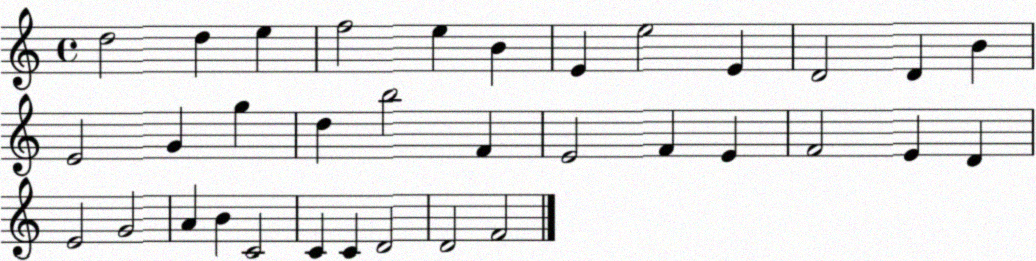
X:1
T:
M:C
L:1/8
K:C
d4 d2 e2 | f4 e2 B2 | E2 e4 E2 | D4 D2 B2 |
E4 G2 g2 | d2 b4 F2 | E4 F2 E2 | F4 E2 D2 |
E4 G4 | A2 B2 C4 | C2 C2 D4 | D4 F4 |]